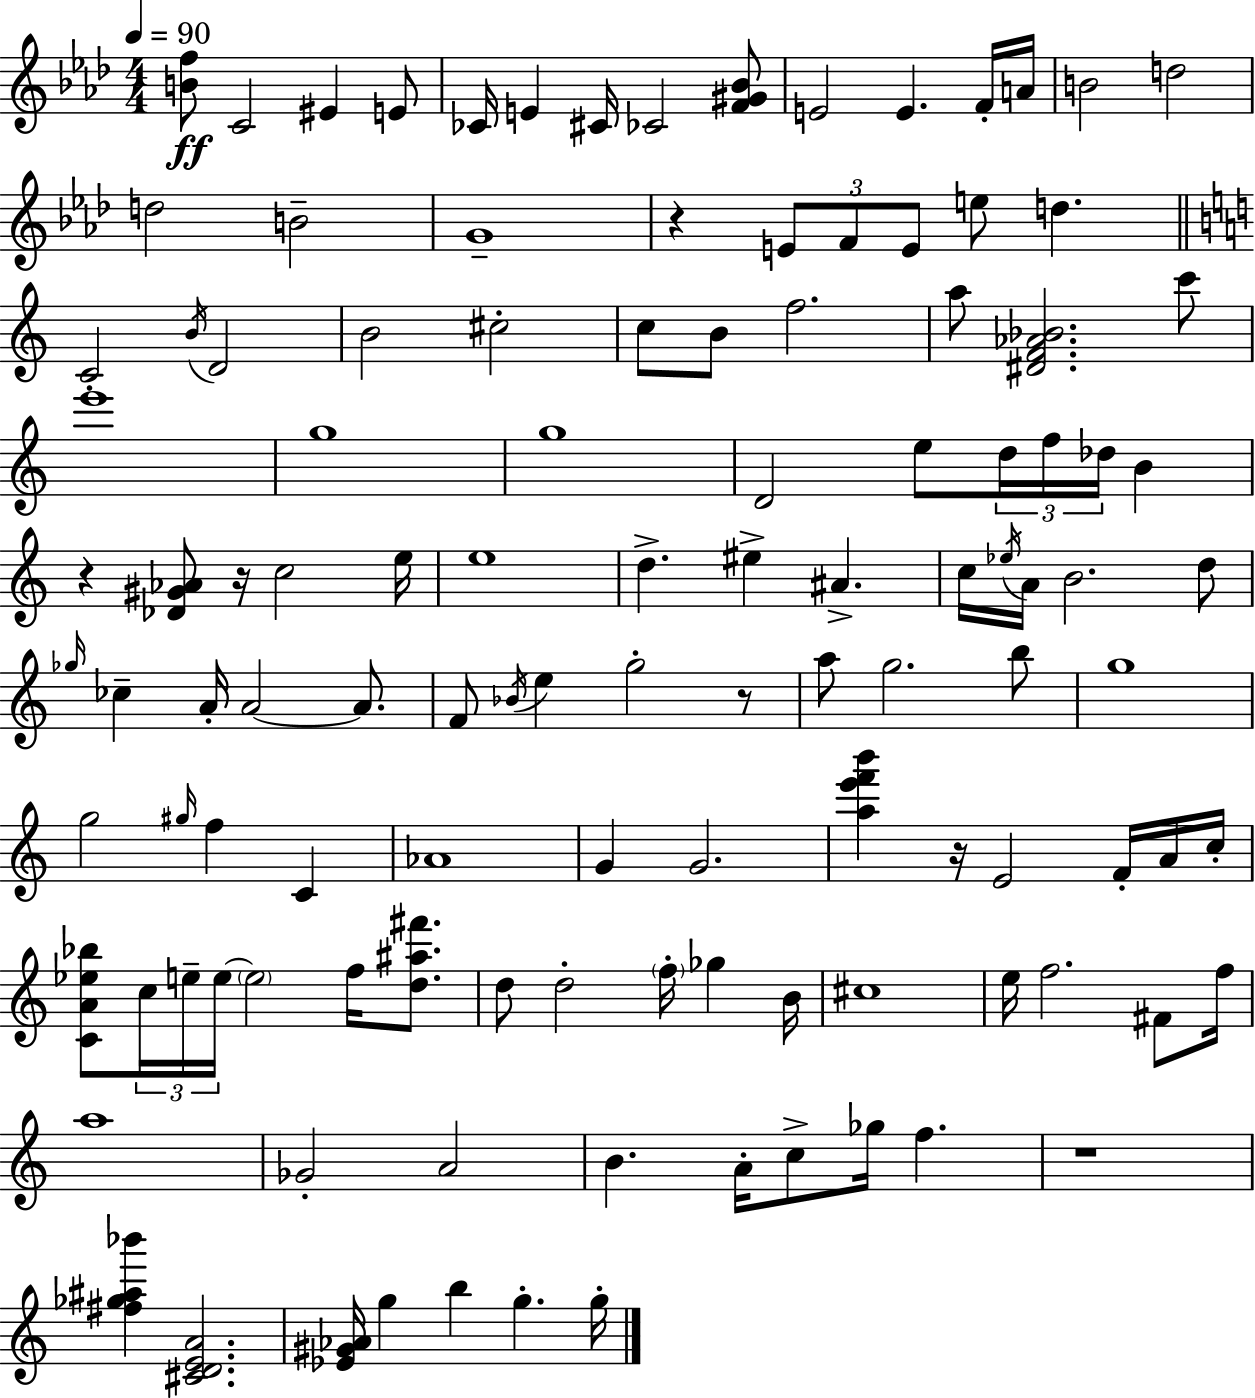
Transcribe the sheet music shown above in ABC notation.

X:1
T:
M:4/4
L:1/8
Q:1/4=90
K:Ab
!ff![=Bf] C4 ^E2 =E | _C/2 =E2 ^C/2 _C4 [F^GB] | =E4 =E3 .F/2 =A/2 | =B4 =d4 |
=d4 !tenuto!=B4 | !tenuto!G8 | z2 (3=E F =E =e =d3 ||
K:C
.C4 {/B/2} D4 | B4 .^c4 | c B f6 | a [^DF_A_B]6 c' |
e'8 | g8 | g8 | D4 e (3d/2 f/2 _d/2 B2 |
z2 [_D^G_A] z/2 c4 e/2 | e8 | !accent!d3 !accent!^e2 !accent!^A3 | c/2 {/_e/2} A/2 B6 d |
{_g/2} !tenuto!_c2 .A/2 A4- A3/2 | F {/_B/2} e2 .g4 z | a g6 b | g8 |
g4 {^g/2} f2 C2 | _A8 | G2 G6 | [ae'f'b']2 z/2 E4 .F/2 A/2 .c/2 |
[CA_e_b] (3c/2 !tenuto!=e/2 =e/2- =e4 f/2 [d^a^f']3/2 | d .d4 .f/2 _g2 B/2 | ^c8 | e/2 f6 ^F =f/2 |
a8 | ._G4 A4 | B3 .A/2 !accent!c _g/2 f3 | z8 |
[^f_g^a_b']2 [^CDE=A]6 | [_E^G_A]/2 =g2 b2 .=g3 .=g/2 |]